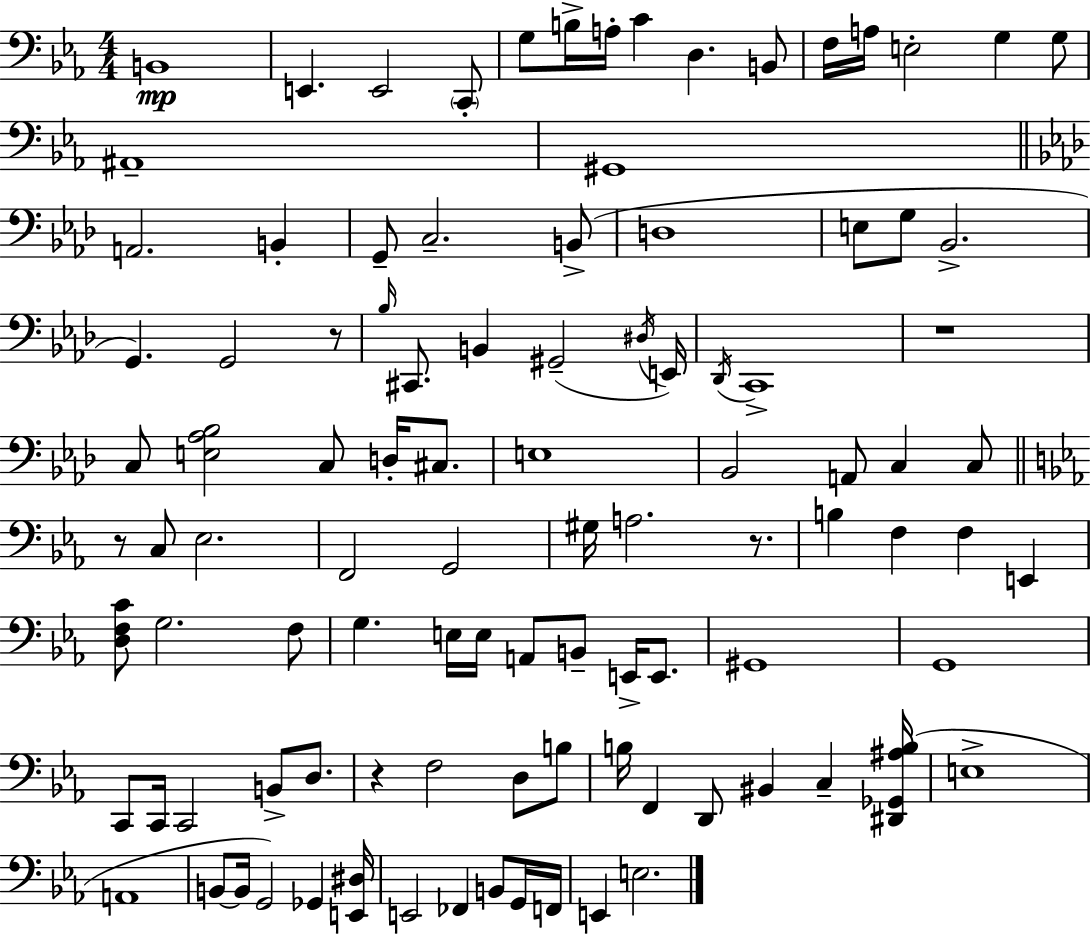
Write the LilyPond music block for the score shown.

{
  \clef bass
  \numericTimeSignature
  \time 4/4
  \key c \minor
  b,1\mp | e,4. e,2 \parenthesize c,8-. | g8 b16-> a16-. c'4 d4. b,8 | f16 a16 e2-. g4 g8 | \break ais,1-- | gis,1 | \bar "||" \break \key aes \major a,2. b,4-. | g,8-- c2.-- b,8->( | d1 | e8 g8 bes,2.-> | \break g,4.) g,2 r8 | \grace { bes16 } cis,8. b,4 gis,2--( \acciaccatura { dis16 } e,16) | \acciaccatura { des,16 } c,1-> | r1 | \break c8 <e aes bes>2 c8 d16-. cis8. | e1 | bes,2 a,8 c4 c8 | \bar "||" \break \key c \minor r8 c8 ees2. | f,2 g,2 | gis16 a2. r8. | b4 f4 f4 e,4 | \break <d f c'>8 g2. f8 | g4. e16 e16 a,8 b,8-- e,16-> e,8. | gis,1 | g,1 | \break c,8 c,16 c,2 b,8-> d8. | r4 f2 d8 b8 | b16 f,4 d,8 bis,4 c4-- <dis, ges, ais b>16( | e1-> | \break a,1 | b,8~ b,16 g,2) ges,4 <e, dis>16 | e,2 fes,4 b,8 g,16 f,16 | e,4 e2. | \break \bar "|."
}